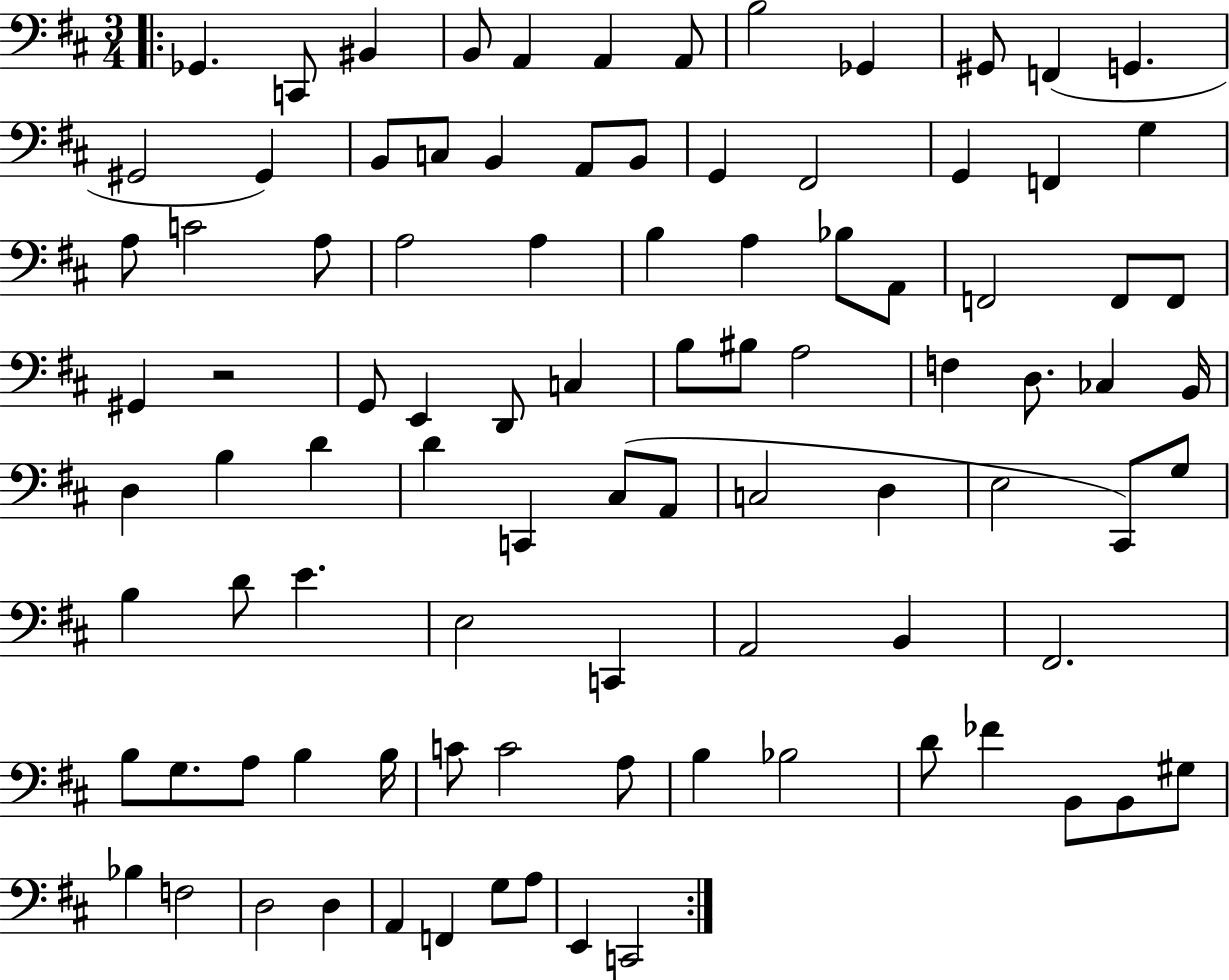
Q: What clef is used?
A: bass